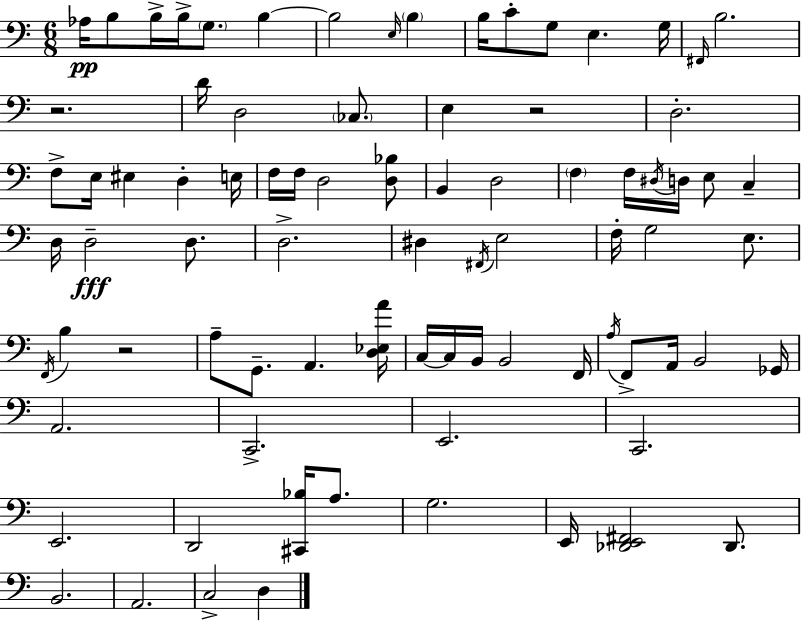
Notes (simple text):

Ab3/s B3/e B3/s B3/s G3/e. B3/q B3/h {E3/s} B3/q B3/s C4/e G3/e E3/q. G3/s {F#2/s} B3/h. R/h. D4/s D3/h Cb3/e. E3/q R/h D3/h. F3/e E3/s E#3/q D3/q E3/s F3/s F3/s D3/h [D3,Bb3]/e B2/q D3/h F3/q F3/s {D#3/s} D3/s E3/e C3/q D3/s D3/h D3/e. D3/h. D#3/q {F#2/s} E3/h F3/s G3/h E3/e. {F2/s} B3/q R/h A3/e G2/e. A2/q. [D3,Eb3,A4]/s C3/s C3/s B2/s B2/h F2/s {A3/s} F2/e A2/s B2/h Gb2/s A2/h. C2/h. E2/h. C2/h. E2/h. D2/h [C#2,Bb3]/s A3/e. G3/h. E2/s [Db2,E2,F#2]/h Db2/e. B2/h. A2/h. C3/h D3/q